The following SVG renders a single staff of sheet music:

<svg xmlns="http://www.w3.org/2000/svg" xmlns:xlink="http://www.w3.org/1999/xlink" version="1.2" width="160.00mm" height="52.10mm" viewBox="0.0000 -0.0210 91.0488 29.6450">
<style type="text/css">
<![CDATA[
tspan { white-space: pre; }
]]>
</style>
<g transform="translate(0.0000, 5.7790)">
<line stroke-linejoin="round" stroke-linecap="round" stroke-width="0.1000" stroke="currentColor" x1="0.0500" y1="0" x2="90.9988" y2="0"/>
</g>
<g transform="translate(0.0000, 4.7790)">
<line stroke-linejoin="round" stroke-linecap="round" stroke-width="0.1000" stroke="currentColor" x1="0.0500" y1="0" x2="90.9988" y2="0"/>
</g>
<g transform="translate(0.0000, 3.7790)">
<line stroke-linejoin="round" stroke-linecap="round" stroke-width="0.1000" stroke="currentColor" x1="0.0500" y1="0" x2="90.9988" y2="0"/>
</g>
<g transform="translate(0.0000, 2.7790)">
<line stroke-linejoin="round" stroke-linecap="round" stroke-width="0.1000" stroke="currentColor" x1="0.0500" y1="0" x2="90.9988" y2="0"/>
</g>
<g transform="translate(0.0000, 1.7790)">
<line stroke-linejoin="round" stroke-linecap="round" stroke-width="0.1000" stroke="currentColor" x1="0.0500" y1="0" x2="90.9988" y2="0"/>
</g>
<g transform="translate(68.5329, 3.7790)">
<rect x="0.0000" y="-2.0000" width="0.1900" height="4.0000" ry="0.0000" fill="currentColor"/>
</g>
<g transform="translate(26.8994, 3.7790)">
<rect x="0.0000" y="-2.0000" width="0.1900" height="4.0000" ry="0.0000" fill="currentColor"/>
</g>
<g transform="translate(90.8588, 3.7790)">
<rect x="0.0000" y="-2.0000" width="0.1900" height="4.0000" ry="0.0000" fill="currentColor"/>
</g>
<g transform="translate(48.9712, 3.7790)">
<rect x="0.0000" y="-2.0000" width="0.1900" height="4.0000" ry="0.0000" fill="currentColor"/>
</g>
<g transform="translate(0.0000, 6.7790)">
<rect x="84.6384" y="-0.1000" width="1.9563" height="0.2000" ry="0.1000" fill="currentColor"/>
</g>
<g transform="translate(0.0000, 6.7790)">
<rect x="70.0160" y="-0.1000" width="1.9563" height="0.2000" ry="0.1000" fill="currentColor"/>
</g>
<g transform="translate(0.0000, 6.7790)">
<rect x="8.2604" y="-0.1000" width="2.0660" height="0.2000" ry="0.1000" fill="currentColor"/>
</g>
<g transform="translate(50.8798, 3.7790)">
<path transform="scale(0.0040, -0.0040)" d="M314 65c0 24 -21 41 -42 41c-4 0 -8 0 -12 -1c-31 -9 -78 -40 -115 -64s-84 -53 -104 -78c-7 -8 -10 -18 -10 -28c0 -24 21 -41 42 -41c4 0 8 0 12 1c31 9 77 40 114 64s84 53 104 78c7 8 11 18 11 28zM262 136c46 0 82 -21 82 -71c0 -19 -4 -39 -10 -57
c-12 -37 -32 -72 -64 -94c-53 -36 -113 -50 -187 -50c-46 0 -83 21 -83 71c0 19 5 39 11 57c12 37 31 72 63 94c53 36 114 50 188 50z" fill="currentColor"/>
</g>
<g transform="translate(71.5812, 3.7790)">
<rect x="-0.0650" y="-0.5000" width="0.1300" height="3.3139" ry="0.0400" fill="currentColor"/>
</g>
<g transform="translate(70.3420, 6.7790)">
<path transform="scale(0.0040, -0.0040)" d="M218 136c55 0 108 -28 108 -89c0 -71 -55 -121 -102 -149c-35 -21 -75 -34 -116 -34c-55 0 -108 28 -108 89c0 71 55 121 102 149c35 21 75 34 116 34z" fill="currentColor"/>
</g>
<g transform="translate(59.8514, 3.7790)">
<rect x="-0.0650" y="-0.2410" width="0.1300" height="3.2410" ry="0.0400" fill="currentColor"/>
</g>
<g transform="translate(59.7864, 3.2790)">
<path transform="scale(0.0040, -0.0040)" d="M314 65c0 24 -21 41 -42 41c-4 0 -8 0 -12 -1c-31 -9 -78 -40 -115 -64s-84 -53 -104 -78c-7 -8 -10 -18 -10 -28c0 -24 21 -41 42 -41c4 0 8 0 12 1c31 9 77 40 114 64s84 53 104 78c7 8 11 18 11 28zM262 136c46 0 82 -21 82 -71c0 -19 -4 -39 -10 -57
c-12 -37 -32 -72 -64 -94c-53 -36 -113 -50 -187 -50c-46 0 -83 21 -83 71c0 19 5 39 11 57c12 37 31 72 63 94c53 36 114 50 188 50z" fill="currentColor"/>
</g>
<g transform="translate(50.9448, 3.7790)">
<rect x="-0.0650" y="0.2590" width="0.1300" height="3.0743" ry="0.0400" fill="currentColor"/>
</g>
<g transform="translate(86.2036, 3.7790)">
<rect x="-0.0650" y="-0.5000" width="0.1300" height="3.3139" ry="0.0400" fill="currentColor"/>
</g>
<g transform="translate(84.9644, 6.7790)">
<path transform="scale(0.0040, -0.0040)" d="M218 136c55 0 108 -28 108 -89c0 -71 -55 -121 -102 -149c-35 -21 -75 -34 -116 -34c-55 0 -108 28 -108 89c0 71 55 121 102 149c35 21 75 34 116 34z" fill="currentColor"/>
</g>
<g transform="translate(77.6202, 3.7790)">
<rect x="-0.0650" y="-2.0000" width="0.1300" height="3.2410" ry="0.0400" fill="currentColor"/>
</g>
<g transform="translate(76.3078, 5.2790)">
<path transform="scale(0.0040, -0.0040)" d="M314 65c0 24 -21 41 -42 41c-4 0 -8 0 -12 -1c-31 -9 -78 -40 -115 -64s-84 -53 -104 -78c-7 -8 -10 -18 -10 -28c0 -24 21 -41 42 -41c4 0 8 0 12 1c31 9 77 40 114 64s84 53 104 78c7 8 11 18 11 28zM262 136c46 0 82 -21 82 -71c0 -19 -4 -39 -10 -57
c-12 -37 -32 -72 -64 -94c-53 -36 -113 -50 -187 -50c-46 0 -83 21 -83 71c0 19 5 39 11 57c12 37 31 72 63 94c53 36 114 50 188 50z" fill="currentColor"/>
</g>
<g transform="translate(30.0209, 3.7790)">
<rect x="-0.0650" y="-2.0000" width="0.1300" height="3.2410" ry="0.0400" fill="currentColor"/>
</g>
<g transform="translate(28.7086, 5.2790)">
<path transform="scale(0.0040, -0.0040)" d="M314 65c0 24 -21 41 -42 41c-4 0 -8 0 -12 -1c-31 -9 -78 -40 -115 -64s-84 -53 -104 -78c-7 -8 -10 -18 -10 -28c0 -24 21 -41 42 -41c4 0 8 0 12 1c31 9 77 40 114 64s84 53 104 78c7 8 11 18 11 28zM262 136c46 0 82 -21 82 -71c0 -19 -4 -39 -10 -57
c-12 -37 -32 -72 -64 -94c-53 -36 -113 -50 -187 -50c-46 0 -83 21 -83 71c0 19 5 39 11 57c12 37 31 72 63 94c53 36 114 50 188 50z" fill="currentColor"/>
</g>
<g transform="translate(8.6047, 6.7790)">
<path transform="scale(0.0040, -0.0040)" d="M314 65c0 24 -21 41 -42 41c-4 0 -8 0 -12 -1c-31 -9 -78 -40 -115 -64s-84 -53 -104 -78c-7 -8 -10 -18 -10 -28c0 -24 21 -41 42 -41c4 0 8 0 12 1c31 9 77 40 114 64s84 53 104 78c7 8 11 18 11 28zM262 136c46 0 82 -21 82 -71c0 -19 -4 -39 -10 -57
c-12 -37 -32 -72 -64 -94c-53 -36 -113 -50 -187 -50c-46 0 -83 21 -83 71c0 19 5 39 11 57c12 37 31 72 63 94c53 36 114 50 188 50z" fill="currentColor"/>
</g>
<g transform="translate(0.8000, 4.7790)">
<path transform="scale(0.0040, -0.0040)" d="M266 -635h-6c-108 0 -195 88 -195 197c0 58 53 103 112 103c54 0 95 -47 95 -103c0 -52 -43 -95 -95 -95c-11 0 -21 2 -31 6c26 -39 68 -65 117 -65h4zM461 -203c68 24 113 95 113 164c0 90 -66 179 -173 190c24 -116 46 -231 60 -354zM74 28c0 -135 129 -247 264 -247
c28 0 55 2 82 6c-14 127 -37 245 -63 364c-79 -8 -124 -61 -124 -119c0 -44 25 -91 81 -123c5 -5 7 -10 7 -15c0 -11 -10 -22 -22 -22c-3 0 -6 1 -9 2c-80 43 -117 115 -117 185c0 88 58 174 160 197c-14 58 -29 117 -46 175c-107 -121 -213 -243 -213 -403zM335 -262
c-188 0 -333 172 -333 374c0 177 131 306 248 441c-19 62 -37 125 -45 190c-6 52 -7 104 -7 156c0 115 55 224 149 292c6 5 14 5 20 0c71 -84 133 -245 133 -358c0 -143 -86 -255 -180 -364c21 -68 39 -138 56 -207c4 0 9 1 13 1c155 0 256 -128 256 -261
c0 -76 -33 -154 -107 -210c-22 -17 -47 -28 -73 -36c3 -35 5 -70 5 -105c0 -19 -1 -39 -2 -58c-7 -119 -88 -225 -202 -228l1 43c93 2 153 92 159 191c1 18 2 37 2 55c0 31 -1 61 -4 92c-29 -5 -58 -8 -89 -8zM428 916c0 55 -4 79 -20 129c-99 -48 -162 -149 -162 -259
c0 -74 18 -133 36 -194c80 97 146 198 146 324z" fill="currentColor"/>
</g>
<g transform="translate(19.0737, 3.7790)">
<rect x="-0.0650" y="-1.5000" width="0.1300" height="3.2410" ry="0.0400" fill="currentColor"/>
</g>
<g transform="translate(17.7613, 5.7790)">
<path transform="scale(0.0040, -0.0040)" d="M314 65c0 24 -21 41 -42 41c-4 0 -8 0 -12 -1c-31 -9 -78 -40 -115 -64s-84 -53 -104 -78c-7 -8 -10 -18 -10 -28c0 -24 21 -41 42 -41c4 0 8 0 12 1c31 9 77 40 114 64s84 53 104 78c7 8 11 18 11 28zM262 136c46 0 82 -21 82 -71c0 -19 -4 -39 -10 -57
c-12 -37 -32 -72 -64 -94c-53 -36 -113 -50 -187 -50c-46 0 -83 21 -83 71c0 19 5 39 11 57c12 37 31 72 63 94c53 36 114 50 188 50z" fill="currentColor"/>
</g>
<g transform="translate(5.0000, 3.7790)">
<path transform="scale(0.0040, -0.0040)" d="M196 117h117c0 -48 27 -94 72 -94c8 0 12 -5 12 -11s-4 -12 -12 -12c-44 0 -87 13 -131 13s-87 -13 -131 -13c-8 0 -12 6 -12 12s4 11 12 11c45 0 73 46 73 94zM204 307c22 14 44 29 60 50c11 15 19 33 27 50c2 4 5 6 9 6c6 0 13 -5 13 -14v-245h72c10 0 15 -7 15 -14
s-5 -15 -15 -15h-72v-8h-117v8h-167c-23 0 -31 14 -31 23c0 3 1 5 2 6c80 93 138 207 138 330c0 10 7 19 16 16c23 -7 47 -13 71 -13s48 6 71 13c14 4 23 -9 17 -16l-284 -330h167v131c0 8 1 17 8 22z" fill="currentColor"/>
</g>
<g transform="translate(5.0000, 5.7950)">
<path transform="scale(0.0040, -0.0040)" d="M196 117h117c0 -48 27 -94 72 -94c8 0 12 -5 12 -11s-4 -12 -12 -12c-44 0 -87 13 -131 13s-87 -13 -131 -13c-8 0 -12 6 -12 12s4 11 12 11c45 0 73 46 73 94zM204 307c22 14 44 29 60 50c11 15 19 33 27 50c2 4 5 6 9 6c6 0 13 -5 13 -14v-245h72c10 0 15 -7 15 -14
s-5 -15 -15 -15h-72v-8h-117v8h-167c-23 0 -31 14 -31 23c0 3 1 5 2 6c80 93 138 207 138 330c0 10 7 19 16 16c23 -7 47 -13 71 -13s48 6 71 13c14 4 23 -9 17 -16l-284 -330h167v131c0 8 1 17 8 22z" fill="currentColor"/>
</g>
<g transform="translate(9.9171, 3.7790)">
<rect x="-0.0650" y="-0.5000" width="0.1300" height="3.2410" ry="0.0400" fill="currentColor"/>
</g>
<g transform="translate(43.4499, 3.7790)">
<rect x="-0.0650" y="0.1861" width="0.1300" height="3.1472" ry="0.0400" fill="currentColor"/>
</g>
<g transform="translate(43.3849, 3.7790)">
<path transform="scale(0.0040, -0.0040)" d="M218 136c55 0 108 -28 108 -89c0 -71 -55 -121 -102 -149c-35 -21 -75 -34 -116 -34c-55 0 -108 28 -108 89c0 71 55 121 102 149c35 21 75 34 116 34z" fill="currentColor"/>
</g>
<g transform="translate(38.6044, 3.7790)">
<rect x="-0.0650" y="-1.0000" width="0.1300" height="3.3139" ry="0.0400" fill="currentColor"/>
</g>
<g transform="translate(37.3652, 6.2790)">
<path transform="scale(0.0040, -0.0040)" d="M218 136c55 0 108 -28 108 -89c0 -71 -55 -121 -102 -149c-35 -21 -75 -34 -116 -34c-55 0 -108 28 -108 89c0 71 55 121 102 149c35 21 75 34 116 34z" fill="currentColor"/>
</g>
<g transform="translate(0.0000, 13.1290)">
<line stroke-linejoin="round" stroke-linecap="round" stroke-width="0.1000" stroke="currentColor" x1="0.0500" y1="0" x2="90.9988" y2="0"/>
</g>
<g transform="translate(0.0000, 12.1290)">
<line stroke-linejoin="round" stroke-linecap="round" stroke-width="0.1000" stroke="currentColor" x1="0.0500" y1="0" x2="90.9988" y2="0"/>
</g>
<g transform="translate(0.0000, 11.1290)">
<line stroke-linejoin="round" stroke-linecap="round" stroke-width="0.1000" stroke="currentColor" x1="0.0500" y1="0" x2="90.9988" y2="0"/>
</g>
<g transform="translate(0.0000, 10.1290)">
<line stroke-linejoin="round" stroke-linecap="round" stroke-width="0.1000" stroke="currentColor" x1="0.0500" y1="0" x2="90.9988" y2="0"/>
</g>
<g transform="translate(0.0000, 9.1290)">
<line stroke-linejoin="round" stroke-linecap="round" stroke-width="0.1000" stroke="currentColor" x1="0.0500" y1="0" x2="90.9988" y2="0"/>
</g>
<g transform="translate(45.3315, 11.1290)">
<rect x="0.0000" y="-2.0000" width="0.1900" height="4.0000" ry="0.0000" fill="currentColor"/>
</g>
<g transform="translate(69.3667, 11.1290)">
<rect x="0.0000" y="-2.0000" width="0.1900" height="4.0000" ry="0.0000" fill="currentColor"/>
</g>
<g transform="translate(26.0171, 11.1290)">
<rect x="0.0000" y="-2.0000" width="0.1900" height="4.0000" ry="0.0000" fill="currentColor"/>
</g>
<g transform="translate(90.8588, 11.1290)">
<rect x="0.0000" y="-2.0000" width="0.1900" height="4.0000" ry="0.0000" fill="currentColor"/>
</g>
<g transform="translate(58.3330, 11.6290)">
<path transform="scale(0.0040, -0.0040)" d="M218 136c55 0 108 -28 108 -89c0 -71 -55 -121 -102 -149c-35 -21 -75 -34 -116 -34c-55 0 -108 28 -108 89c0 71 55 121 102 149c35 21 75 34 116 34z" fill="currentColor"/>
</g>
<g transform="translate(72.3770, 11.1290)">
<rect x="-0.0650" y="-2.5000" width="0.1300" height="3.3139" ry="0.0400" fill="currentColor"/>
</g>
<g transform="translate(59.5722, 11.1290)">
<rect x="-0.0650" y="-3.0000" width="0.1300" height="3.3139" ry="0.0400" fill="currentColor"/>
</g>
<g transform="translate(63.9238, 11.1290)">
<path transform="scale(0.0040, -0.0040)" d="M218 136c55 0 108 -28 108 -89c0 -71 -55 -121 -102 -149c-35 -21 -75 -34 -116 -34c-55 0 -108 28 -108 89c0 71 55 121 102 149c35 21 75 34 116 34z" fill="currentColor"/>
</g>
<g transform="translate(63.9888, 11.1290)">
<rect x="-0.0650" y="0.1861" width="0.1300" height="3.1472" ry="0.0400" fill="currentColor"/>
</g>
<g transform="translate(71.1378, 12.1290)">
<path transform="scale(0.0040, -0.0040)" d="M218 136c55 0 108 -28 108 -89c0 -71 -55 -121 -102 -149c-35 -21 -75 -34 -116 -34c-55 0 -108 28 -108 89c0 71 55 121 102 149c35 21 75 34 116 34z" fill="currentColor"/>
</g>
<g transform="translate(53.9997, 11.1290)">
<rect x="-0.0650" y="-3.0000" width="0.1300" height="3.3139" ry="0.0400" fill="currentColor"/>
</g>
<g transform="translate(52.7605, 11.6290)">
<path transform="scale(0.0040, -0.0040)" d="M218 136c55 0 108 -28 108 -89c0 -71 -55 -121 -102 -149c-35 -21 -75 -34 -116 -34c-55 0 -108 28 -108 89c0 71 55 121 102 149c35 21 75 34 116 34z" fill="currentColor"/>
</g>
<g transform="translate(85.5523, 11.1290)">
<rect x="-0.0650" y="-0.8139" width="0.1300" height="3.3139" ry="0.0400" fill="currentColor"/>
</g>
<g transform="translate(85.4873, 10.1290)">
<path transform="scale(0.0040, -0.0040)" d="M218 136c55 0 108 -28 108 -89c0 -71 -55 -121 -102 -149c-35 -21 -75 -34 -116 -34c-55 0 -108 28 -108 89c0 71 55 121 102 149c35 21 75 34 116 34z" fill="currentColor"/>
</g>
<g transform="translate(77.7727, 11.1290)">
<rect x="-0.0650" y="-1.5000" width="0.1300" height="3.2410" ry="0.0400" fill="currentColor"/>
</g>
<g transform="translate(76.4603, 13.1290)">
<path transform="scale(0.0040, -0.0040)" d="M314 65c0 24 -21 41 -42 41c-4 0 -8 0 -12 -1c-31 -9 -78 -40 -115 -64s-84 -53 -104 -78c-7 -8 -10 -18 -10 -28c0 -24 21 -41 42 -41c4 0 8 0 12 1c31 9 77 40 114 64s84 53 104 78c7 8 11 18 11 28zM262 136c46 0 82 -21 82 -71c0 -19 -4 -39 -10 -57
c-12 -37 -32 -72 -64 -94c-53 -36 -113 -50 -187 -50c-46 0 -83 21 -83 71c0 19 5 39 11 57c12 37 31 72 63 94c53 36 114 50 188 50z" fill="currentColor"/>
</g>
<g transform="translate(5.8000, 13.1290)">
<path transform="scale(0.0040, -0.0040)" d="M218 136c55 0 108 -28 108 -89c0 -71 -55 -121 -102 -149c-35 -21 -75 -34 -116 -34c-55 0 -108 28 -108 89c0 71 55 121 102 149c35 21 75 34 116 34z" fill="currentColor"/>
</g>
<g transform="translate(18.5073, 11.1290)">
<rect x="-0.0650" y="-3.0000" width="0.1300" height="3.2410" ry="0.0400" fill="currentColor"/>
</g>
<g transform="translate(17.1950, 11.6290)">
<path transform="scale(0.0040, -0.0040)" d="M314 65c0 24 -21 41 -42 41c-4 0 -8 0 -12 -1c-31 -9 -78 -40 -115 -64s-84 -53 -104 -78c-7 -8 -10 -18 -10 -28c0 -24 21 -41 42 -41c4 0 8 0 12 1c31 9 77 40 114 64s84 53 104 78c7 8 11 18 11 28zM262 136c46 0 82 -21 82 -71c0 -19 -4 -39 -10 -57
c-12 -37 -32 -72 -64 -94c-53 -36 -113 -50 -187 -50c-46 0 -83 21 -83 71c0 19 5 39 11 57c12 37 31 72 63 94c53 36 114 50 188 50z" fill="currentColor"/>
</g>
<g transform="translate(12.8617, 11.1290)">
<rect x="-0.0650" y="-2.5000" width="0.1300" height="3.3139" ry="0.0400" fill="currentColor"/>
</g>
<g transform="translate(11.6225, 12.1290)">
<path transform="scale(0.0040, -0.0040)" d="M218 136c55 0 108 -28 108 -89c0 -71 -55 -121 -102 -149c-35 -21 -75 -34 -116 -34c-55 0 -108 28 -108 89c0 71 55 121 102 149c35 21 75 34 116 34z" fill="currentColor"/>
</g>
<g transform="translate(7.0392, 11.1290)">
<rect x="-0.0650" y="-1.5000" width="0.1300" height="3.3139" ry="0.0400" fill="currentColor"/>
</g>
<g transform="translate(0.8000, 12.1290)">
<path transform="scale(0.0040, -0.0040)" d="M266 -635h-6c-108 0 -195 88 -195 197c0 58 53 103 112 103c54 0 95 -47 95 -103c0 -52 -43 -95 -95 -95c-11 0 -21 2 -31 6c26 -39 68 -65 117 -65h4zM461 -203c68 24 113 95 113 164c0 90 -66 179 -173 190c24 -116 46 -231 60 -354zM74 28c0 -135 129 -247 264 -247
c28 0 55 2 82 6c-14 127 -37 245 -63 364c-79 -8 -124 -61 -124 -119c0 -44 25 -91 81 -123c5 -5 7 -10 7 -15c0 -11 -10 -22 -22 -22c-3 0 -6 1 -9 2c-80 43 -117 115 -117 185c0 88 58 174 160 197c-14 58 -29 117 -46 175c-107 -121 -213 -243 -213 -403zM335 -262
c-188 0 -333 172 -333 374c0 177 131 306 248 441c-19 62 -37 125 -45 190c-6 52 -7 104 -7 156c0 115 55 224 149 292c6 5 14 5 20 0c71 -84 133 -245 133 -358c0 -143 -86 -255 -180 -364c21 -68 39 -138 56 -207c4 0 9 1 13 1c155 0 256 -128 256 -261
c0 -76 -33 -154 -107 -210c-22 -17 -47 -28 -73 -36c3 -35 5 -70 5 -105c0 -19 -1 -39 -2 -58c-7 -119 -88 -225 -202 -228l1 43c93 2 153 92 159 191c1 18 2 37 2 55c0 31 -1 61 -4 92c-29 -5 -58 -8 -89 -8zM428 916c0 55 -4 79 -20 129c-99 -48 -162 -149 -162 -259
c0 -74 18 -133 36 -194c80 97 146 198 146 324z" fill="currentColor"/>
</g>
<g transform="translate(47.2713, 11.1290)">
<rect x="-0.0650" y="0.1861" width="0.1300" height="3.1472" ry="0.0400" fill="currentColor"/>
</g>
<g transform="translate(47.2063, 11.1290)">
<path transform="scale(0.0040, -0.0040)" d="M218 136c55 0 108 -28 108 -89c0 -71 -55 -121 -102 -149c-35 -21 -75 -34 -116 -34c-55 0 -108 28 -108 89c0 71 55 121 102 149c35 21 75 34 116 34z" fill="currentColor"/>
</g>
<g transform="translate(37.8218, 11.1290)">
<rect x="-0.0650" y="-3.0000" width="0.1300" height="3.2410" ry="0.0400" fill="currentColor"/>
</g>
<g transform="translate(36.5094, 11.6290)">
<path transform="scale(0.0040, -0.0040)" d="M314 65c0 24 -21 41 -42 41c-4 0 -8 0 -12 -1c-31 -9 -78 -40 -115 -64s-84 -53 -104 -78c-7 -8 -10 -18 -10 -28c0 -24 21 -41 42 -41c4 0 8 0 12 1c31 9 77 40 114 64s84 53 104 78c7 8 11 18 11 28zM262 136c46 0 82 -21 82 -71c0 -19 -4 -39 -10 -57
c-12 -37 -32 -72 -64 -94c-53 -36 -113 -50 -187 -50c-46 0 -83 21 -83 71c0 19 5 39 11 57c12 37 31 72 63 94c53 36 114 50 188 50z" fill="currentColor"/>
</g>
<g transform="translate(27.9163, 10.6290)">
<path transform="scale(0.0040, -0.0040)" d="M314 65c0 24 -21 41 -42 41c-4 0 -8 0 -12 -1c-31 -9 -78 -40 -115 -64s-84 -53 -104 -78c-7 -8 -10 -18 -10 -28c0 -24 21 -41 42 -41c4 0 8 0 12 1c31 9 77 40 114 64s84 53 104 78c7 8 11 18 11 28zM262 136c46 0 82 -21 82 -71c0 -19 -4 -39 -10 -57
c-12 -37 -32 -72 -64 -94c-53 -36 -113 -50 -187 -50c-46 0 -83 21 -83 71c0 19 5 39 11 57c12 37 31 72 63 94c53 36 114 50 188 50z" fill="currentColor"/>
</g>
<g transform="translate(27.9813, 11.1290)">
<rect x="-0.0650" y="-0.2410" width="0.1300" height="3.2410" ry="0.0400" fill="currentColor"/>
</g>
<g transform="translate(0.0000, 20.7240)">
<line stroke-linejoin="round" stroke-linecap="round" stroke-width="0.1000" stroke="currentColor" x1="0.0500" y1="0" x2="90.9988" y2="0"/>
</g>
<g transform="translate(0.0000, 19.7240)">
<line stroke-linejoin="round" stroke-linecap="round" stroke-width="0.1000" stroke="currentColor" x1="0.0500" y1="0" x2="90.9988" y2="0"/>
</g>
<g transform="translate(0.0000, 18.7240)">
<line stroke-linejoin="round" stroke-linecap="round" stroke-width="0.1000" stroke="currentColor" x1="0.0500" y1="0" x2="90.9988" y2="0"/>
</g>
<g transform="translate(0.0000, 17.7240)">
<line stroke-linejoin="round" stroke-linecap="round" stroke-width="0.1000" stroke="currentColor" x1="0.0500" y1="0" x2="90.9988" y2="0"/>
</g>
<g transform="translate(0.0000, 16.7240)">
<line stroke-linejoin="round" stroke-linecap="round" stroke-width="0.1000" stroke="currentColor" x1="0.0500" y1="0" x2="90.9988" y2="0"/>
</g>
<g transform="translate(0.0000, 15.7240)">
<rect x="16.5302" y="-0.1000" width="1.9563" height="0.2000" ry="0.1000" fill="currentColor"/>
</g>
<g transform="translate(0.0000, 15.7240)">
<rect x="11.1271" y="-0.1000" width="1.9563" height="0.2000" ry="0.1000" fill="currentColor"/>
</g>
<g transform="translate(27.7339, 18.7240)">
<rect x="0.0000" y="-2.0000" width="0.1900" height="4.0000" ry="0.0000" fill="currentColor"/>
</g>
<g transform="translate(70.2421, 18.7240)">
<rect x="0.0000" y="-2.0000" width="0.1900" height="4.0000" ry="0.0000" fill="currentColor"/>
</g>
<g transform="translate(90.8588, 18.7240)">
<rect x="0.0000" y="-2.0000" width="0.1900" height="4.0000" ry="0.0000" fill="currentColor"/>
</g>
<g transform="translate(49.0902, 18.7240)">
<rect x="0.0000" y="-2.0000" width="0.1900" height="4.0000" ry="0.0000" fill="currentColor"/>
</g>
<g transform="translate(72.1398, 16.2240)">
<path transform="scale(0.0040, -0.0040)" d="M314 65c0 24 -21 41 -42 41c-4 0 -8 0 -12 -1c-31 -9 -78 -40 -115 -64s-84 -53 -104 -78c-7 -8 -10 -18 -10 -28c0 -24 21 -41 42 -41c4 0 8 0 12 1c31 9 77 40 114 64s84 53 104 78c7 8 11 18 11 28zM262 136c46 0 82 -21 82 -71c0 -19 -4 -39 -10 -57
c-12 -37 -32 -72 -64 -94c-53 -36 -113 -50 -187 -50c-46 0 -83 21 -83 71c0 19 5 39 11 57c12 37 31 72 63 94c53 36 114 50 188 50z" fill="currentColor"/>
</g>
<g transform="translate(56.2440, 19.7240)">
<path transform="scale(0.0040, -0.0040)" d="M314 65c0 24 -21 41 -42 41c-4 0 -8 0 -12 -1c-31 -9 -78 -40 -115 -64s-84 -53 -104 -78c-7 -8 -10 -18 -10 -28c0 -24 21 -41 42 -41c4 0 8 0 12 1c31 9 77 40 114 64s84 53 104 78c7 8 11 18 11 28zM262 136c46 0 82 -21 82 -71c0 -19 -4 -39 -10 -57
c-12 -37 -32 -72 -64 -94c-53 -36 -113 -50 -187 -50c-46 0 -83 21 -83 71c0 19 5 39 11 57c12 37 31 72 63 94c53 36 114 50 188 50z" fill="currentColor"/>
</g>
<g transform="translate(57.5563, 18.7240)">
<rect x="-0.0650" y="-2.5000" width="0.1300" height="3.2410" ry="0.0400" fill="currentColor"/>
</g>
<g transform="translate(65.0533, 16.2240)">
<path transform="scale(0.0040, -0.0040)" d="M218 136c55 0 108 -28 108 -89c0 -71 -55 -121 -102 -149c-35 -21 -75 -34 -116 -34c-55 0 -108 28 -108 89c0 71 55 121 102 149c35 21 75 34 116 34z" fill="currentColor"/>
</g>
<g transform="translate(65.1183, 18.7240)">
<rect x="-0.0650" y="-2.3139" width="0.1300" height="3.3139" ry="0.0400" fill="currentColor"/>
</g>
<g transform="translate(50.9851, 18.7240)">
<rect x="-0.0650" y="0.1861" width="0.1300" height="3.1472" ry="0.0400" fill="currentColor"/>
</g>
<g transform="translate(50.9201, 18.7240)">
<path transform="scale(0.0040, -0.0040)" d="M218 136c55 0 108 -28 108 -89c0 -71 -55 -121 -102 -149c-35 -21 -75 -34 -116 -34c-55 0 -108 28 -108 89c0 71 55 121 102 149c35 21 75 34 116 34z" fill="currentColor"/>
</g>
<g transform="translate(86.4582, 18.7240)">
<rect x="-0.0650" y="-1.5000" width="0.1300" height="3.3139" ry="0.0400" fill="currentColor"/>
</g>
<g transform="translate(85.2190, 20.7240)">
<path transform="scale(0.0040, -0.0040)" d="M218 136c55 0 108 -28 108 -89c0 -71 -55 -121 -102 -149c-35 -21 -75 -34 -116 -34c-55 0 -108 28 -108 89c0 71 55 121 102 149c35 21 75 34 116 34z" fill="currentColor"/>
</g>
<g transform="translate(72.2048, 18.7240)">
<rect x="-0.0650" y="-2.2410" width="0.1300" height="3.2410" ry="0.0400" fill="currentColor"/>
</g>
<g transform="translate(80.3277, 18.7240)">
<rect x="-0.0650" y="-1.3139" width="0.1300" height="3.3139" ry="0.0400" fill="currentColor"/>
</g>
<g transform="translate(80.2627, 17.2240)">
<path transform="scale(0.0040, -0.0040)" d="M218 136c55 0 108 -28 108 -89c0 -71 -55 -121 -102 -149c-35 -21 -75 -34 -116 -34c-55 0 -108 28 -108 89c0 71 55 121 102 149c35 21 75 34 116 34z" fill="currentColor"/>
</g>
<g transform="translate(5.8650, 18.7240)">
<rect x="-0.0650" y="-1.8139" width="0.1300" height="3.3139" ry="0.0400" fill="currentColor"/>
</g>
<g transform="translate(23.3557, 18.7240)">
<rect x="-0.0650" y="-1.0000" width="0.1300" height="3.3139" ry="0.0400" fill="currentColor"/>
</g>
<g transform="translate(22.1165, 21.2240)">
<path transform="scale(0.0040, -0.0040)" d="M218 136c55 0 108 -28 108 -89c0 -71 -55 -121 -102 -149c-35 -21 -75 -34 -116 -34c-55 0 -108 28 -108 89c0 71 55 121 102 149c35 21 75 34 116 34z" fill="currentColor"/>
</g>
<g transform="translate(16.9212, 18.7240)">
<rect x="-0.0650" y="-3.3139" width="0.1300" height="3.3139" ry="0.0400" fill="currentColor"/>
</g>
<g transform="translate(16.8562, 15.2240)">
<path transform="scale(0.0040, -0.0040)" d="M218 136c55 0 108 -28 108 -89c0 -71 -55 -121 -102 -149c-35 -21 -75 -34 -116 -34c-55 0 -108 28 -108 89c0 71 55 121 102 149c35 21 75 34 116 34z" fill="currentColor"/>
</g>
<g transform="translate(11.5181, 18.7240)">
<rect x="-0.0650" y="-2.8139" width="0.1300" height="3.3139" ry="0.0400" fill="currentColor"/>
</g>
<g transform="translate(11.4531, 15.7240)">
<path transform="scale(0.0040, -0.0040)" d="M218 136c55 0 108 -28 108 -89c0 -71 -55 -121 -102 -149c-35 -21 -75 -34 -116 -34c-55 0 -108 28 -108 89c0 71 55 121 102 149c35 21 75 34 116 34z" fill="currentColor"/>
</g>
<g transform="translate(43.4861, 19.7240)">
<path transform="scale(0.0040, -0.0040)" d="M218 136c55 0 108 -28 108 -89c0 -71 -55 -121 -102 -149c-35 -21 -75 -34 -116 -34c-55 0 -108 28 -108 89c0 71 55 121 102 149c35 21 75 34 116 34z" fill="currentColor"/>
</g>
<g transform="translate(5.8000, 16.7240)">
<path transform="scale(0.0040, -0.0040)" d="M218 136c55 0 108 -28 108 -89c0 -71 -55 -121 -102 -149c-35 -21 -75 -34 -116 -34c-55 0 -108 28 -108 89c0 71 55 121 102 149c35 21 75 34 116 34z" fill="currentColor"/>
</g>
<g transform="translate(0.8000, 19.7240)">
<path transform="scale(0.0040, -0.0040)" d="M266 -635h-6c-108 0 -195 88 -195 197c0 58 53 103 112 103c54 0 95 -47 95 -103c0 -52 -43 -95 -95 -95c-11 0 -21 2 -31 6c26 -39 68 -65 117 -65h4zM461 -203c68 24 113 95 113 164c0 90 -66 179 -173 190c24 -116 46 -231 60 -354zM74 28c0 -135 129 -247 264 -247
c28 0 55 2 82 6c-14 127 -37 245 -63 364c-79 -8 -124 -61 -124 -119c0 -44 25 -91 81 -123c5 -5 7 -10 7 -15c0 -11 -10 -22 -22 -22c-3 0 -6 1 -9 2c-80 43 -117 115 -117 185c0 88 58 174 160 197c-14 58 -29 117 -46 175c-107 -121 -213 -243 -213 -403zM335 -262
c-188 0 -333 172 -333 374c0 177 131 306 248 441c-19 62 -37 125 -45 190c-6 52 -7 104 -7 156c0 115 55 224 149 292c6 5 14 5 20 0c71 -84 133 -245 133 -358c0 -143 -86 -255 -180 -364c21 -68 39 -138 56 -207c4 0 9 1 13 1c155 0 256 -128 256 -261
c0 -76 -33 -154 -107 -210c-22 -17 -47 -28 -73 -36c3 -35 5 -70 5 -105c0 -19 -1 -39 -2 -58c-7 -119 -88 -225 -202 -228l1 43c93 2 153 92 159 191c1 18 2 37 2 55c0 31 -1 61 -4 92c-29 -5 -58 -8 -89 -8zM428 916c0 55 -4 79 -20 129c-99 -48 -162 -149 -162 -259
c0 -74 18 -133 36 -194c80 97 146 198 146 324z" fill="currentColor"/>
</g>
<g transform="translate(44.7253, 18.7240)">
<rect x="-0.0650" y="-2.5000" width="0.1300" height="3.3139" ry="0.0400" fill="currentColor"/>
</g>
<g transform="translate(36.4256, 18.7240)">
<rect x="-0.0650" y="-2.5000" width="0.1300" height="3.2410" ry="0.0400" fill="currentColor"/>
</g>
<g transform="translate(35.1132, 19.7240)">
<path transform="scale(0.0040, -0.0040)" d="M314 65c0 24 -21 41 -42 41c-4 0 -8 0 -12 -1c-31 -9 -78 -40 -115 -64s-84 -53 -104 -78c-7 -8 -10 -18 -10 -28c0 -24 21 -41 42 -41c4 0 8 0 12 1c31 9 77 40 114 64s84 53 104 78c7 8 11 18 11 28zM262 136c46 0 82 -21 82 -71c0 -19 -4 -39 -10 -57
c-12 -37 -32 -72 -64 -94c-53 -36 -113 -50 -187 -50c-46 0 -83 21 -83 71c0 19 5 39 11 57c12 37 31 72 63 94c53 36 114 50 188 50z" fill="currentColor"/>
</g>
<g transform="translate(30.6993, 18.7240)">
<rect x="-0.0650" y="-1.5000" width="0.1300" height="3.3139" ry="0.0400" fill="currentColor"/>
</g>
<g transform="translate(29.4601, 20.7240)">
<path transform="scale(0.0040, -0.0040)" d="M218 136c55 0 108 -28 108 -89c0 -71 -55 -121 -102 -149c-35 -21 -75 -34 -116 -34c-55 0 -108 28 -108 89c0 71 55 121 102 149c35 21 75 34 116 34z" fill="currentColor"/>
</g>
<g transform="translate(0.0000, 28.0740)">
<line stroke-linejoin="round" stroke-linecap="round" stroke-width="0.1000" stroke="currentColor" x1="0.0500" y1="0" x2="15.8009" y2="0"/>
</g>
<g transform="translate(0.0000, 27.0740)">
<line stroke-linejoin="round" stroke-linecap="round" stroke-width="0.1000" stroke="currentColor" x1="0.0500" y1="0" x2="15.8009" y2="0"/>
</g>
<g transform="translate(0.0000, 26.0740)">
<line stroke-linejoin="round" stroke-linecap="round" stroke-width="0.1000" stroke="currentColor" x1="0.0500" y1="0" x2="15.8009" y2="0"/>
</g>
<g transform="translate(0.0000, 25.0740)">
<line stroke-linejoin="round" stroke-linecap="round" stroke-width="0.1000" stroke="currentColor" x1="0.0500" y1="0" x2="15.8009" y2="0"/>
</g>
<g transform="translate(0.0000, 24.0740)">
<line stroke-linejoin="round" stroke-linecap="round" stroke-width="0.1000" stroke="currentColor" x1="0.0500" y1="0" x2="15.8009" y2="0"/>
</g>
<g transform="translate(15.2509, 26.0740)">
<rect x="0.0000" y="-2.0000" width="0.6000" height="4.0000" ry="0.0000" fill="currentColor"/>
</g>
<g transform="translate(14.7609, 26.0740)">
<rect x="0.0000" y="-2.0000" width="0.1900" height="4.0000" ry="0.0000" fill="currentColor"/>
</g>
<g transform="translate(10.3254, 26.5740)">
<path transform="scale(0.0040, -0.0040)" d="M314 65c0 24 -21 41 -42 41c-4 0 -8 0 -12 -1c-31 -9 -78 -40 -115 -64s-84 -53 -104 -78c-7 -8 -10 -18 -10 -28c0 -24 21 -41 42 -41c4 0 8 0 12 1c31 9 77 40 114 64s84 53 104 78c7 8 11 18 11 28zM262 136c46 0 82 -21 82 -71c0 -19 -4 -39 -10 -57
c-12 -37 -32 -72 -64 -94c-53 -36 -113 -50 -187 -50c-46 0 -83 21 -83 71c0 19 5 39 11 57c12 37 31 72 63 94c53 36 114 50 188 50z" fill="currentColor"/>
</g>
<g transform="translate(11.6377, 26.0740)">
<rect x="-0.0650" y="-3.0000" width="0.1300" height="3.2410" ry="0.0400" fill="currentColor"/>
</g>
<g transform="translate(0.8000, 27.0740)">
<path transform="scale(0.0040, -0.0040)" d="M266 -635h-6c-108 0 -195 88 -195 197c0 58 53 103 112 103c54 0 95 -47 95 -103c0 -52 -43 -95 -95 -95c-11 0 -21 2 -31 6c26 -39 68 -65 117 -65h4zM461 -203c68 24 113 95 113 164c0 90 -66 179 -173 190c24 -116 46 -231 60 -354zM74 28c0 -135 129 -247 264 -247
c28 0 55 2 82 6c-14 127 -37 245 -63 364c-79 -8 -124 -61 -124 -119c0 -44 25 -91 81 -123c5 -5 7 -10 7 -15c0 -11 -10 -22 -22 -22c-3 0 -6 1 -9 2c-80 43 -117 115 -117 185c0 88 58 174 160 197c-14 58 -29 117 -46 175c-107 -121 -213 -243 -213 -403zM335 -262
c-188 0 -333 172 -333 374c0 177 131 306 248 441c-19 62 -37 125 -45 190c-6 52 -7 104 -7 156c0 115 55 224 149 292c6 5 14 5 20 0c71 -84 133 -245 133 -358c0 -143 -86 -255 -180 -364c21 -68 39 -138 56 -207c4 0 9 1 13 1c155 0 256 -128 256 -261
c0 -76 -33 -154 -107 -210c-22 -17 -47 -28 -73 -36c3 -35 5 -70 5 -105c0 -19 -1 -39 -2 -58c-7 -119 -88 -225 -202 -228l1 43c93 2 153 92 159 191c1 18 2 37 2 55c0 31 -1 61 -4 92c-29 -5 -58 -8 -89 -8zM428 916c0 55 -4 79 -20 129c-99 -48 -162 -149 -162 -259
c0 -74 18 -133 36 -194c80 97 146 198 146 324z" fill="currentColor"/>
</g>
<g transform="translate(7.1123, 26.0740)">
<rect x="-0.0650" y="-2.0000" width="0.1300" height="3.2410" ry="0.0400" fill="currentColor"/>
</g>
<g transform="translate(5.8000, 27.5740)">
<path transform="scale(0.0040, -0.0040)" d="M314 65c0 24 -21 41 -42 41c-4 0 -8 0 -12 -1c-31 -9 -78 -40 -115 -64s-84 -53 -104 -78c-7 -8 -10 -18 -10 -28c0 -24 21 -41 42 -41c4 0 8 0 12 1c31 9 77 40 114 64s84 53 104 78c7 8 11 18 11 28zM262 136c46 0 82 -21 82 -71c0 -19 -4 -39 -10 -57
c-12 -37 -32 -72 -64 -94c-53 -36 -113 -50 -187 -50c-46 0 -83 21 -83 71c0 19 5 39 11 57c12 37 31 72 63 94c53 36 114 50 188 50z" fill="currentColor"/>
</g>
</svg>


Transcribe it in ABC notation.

X:1
T:
M:4/4
L:1/8
K:C
C4 E4 | F4 D2 B2 | B4 c4 | C2 F4 C2 |
E2 G2 A4 | c4 A4 | B2 A2 A2 B2 | G2 E4 d2 |
f2 a2 b2 D2 | E2 G4 G2 | B2 G4 g2 | g4 e2 E2 |
F4 A4 |]